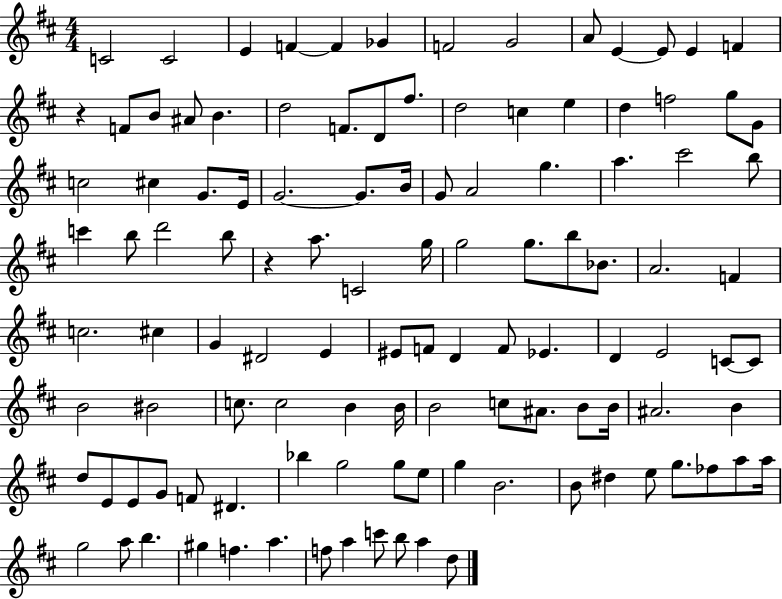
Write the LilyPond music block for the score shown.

{
  \clef treble
  \numericTimeSignature
  \time 4/4
  \key d \major
  c'2 c'2 | e'4 f'4~ f'4 ges'4 | f'2 g'2 | a'8 e'4~ e'8 e'4 f'4 | \break r4 f'8 b'8 ais'8 b'4. | d''2 f'8. d'8 fis''8. | d''2 c''4 e''4 | d''4 f''2 g''8 g'8 | \break c''2 cis''4 g'8. e'16 | g'2.~ g'8. b'16 | g'8 a'2 g''4. | a''4. cis'''2 b''8 | \break c'''4 b''8 d'''2 b''8 | r4 a''8. c'2 g''16 | g''2 g''8. b''8 bes'8. | a'2. f'4 | \break c''2. cis''4 | g'4 dis'2 e'4 | eis'8 f'8 d'4 f'8 ees'4. | d'4 e'2 c'8~ c'8 | \break b'2 bis'2 | c''8. c''2 b'4 b'16 | b'2 c''8 ais'8. b'8 b'16 | ais'2. b'4 | \break d''8 e'8 e'8 g'8 f'8 dis'4. | bes''4 g''2 g''8 e''8 | g''4 b'2. | b'8 dis''4 e''8 g''8. fes''8 a''8 a''16 | \break g''2 a''8 b''4. | gis''4 f''4. a''4. | f''8 a''4 c'''8 b''8 a''4 d''8 | \bar "|."
}